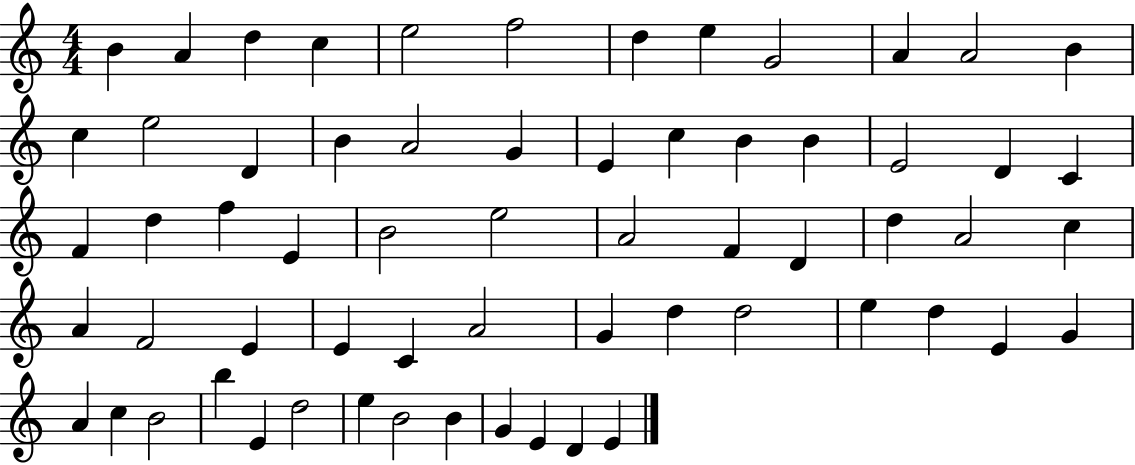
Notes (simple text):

B4/q A4/q D5/q C5/q E5/h F5/h D5/q E5/q G4/h A4/q A4/h B4/q C5/q E5/h D4/q B4/q A4/h G4/q E4/q C5/q B4/q B4/q E4/h D4/q C4/q F4/q D5/q F5/q E4/q B4/h E5/h A4/h F4/q D4/q D5/q A4/h C5/q A4/q F4/h E4/q E4/q C4/q A4/h G4/q D5/q D5/h E5/q D5/q E4/q G4/q A4/q C5/q B4/h B5/q E4/q D5/h E5/q B4/h B4/q G4/q E4/q D4/q E4/q